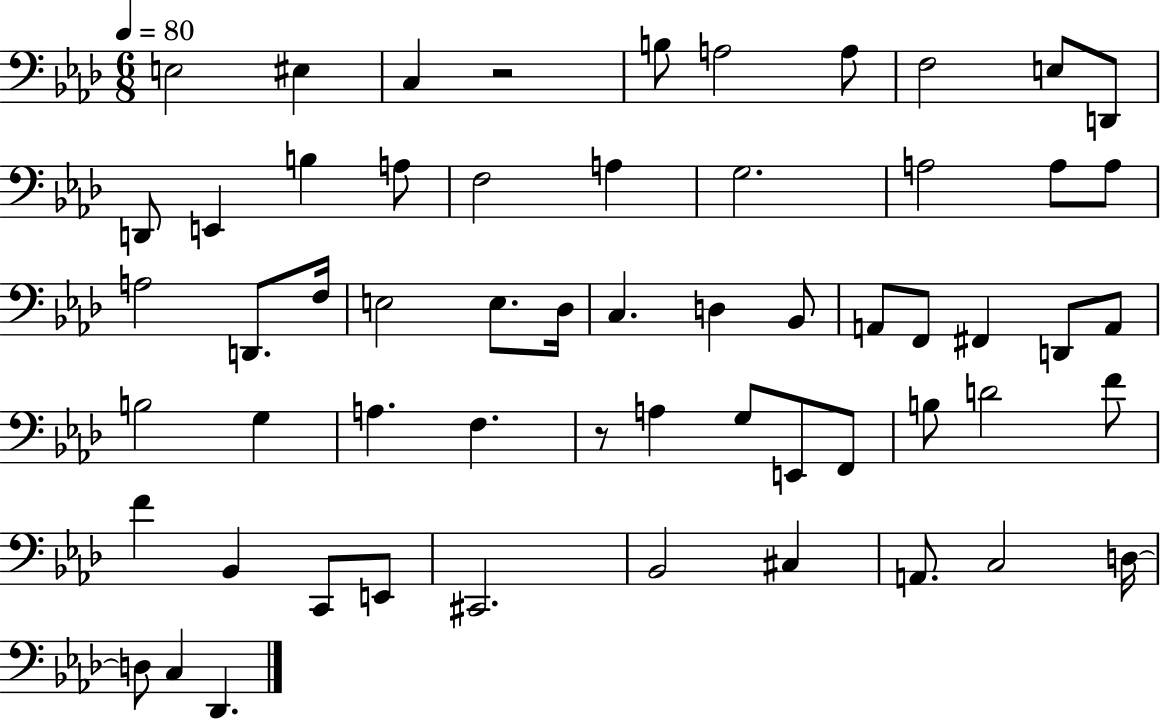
X:1
T:
M:6/8
L:1/8
Q:1/4=80
K:Ab clef=bass
=E,4 ^E,2 | C,2 z4 | =B, =A,4 =A, | F,4 =E, =D,, |
=D,, =E,,2 =B,2 =A, | F,4 =A,2 | G,6 | =A,4 =A, =A, |
=A,4 =D,,3/2 F,/2 | =E,4 =E,3/2 D,/2 | C,3 =D,2 B,, | =A,, F,, ^F,,2 =D,, =A,, |
=B,4 G,2 | =A,3 F,3 | z =A,2 G, =E,, F,, | =B, =D4 F |
F2 B,,2 C,, =E,, | ^C,,6 | B,,4 ^C,2 | =A,,3/2 C,4 =D,/2- |
=D, C,2 _D,,3 |]